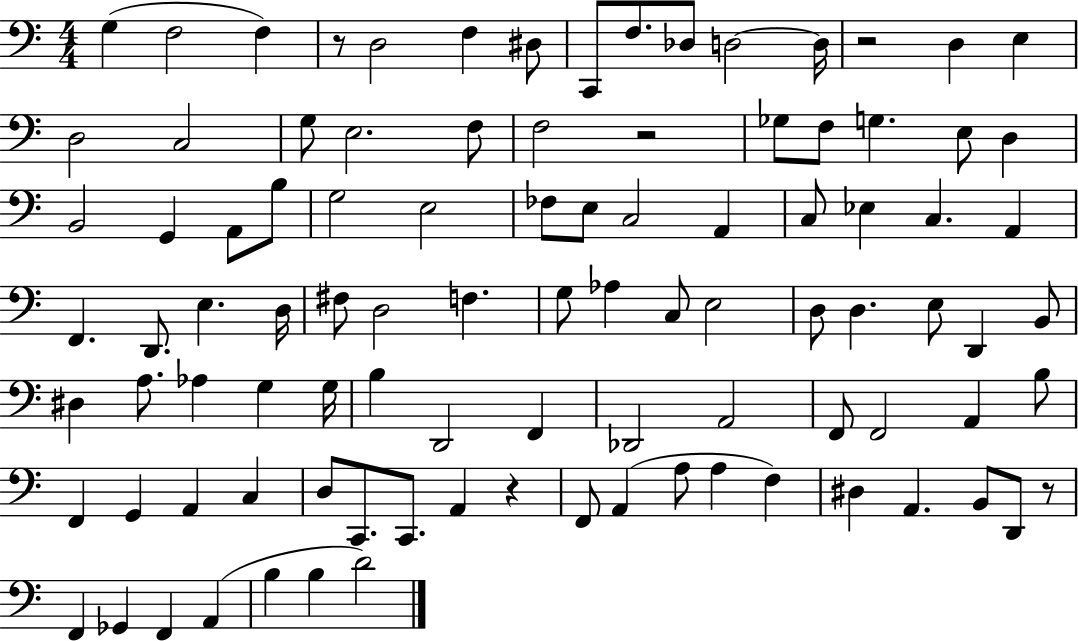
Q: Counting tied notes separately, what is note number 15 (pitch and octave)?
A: C3